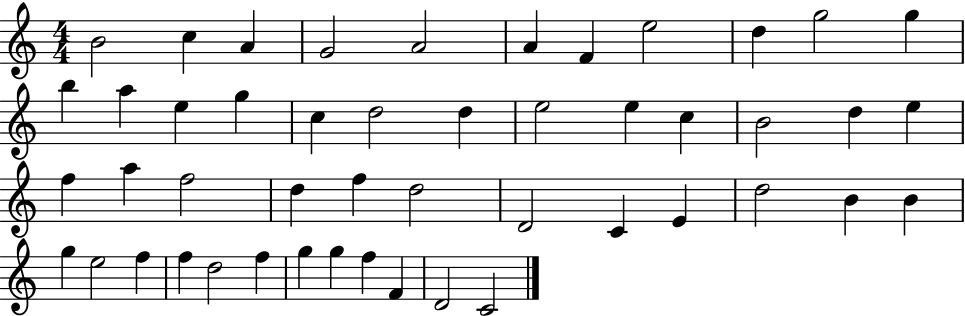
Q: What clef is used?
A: treble